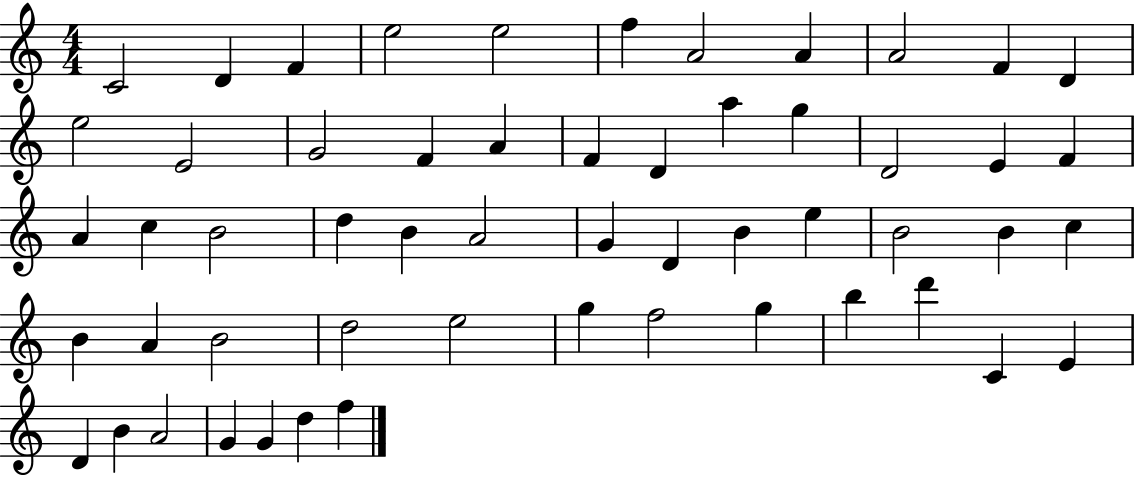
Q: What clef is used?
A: treble